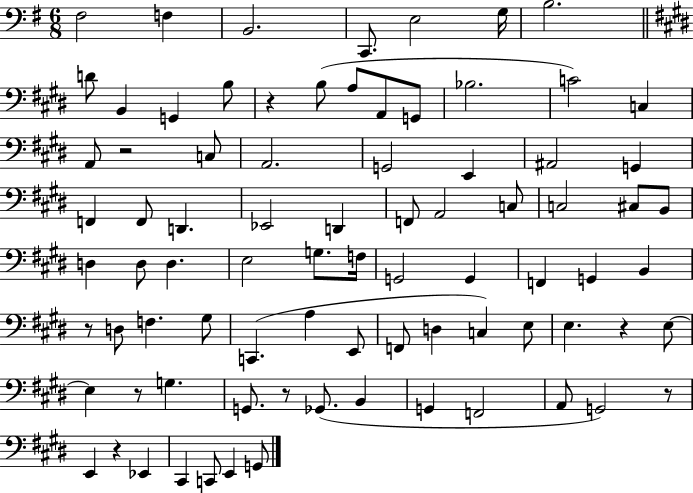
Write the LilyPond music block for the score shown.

{
  \clef bass
  \numericTimeSignature
  \time 6/8
  \key g \major
  fis2 f4 | b,2. | c,8. e2 g16 | b2. | \break \bar "||" \break \key e \major d'8 b,4 g,4 b8 | r4 b8( a8 a,8 g,8 | bes2. | c'2) c4 | \break a,8 r2 c8 | a,2. | g,2 e,4 | ais,2 g,4 | \break f,4 f,8 d,4. | ees,2 d,4 | f,8 a,2 c8 | c2 cis8 b,8 | \break d4 d8 d4. | e2 g8. f16 | g,2 g,4 | f,4 g,4 b,4 | \break r8 d8 f4. gis8 | c,4.( a4 e,8 | f,8 d4 c4) e8 | e4. r4 e8~ | \break e4 r8 g4. | g,8. r8 ges,8.( b,4 | g,4 f,2 | a,8 g,2) r8 | \break e,4 r4 ees,4 | cis,4 c,8 e,4 g,8 | \bar "|."
}